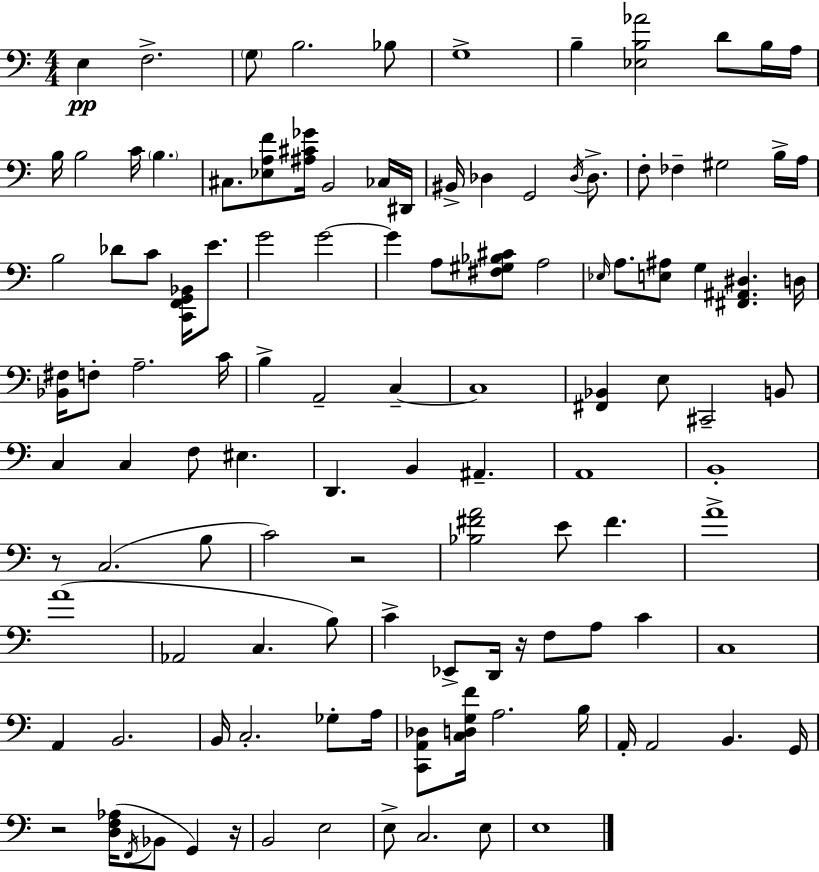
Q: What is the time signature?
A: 4/4